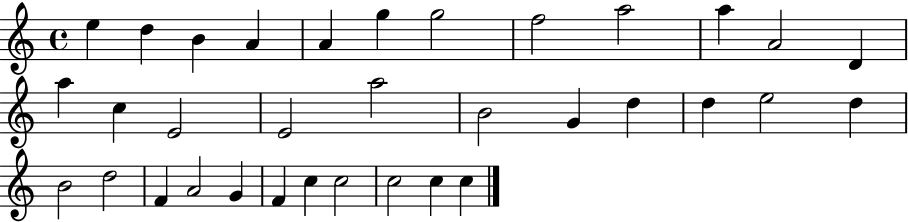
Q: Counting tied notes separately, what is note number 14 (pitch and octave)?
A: C5